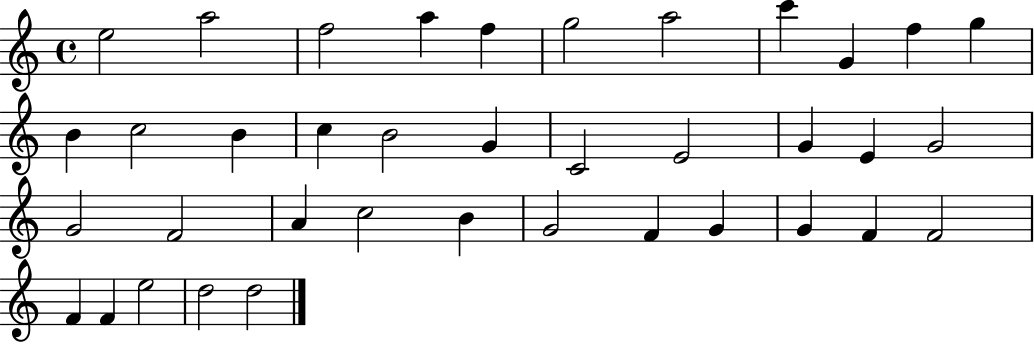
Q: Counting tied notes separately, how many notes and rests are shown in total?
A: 38